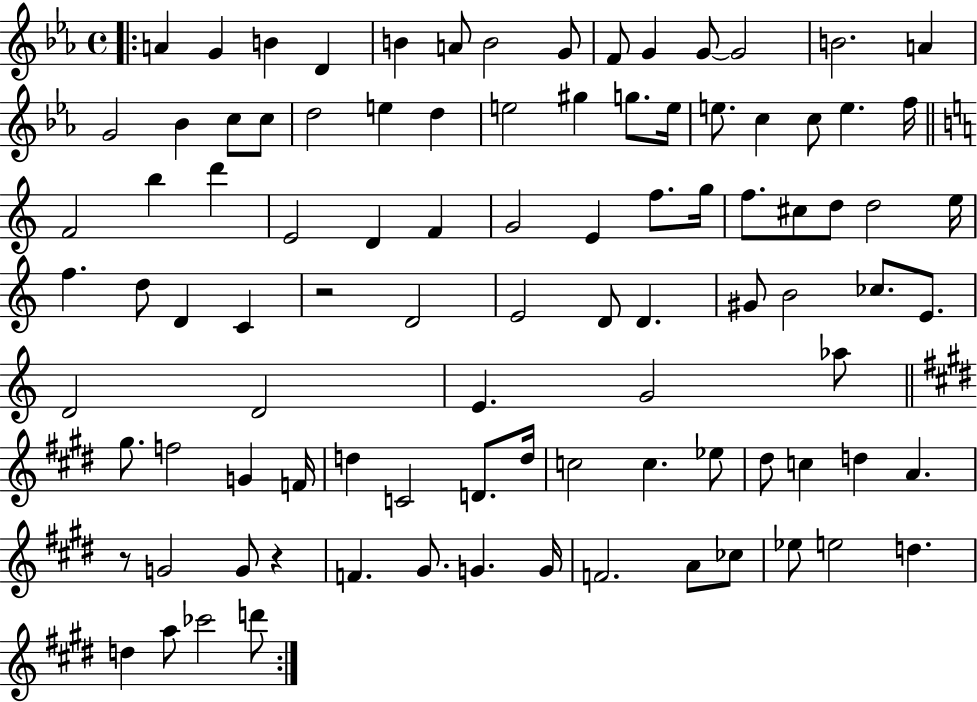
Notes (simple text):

A4/q G4/q B4/q D4/q B4/q A4/e B4/h G4/e F4/e G4/q G4/e G4/h B4/h. A4/q G4/h Bb4/q C5/e C5/e D5/h E5/q D5/q E5/h G#5/q G5/e. E5/s E5/e. C5/q C5/e E5/q. F5/s F4/h B5/q D6/q E4/h D4/q F4/q G4/h E4/q F5/e. G5/s F5/e. C#5/e D5/e D5/h E5/s F5/q. D5/e D4/q C4/q R/h D4/h E4/h D4/e D4/q. G#4/e B4/h Cb5/e. E4/e. D4/h D4/h E4/q. G4/h Ab5/e G#5/e. F5/h G4/q F4/s D5/q C4/h D4/e. D5/s C5/h C5/q. Eb5/e D#5/e C5/q D5/q A4/q. R/e G4/h G4/e R/q F4/q. G#4/e. G4/q. G4/s F4/h. A4/e Cb5/e Eb5/e E5/h D5/q. D5/q A5/e Cb6/h D6/e